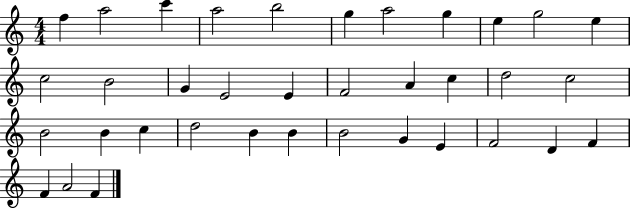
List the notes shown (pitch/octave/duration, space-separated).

F5/q A5/h C6/q A5/h B5/h G5/q A5/h G5/q E5/q G5/h E5/q C5/h B4/h G4/q E4/h E4/q F4/h A4/q C5/q D5/h C5/h B4/h B4/q C5/q D5/h B4/q B4/q B4/h G4/q E4/q F4/h D4/q F4/q F4/q A4/h F4/q